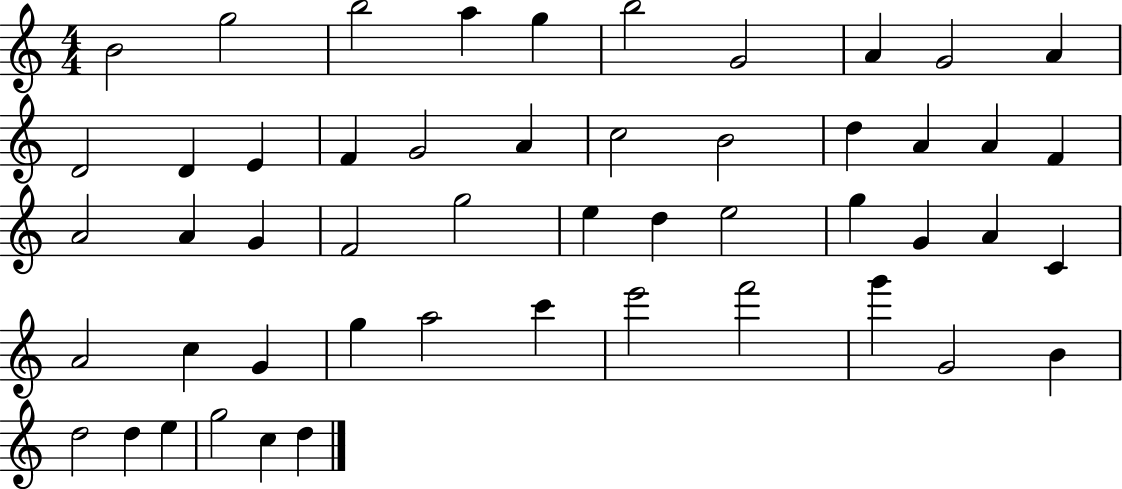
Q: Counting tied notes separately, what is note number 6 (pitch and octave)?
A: B5